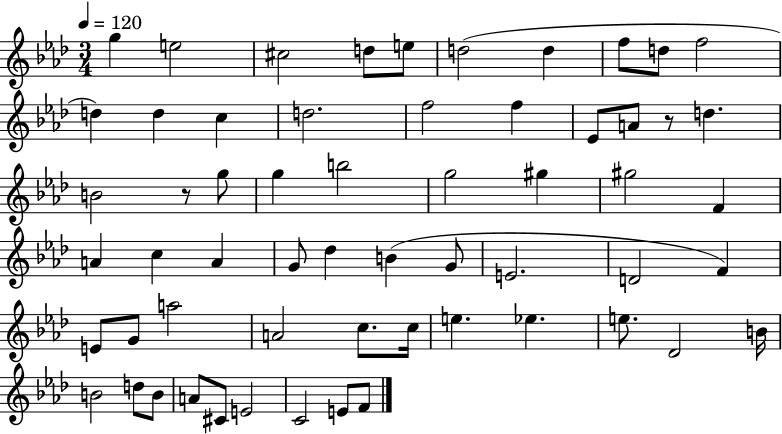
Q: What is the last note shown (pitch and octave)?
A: F4